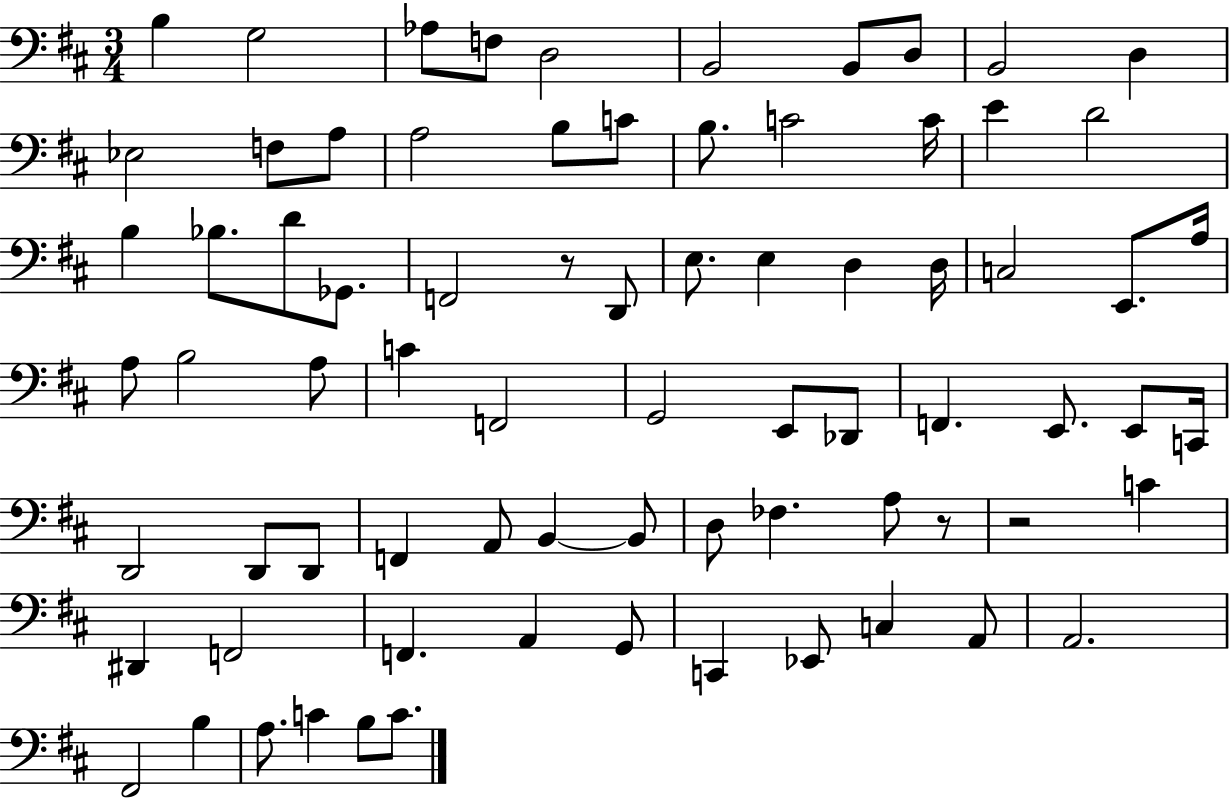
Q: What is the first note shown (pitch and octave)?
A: B3